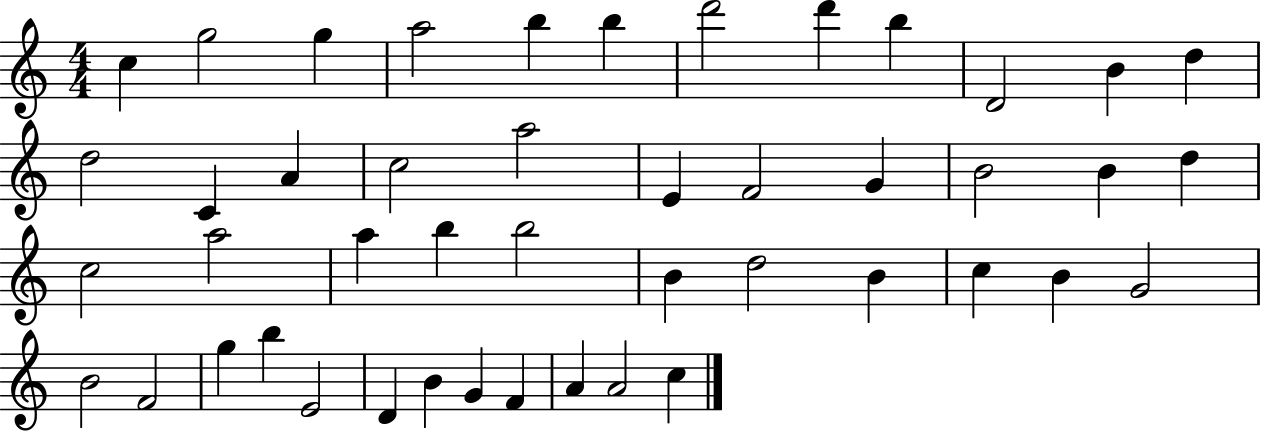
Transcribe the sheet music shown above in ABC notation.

X:1
T:
M:4/4
L:1/8
K:C
c2 g4 g2 | a4 b2 b2 | d'4 d'2 b2 | D4 B2 d2 |
d4 C2 A2 | c4 a4 | E2 F4 G2 | B4 B2 d2 |
c4 a4 | a2 b2 b4 | B2 d4 B2 | c2 B2 G4 |
B4 F4 | g2 b2 E4 | D2 B2 G2 F2 | A2 A4 c2 |]